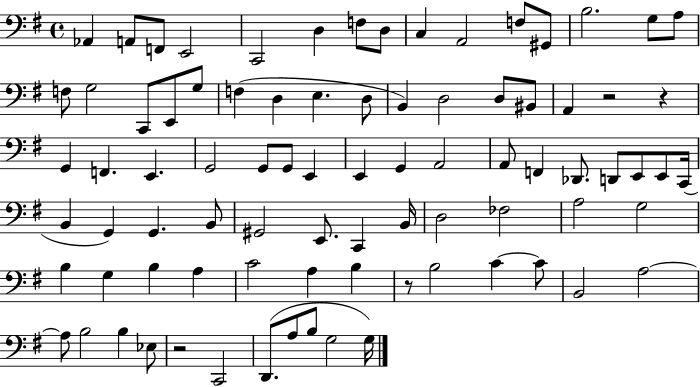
X:1
T:
M:C
L:1/8
K:G clef=bass
_A,,2 =A,, =F,, E,,4 | C,,4 D,2 =F, D, | C,2 A,,4 =F, ^G,, | B,6 G, A, |
=F, G,4 C,, E,, G, | (=F,2 D,2 E,3 D, | B,,2) D,4 D, ^B,, | A,,2 z4 z2 |
G,,2 =F,,3 E,,3 | G,,4 G,, G,, E,,2 | E,,2 G,,2 A,,4 | A,, =F,,2 _D,,3/2 =D,, E,, E,, (C,,/2 |
B,,2 G,,2) G,,3 B,, | ^G,,4 E,,3/2 C,,2 B,,/2 | D,4 _F,4 | A,4 G,4 |
B,2 G,2 B,2 A,2 | C4 A,2 B,2 | z B,4 C2- C | B,,4 A,4- |
A, B,4 B,2 _E, | z4 C,,4 | (D,,3/2 A, B, G,4 G,/2) |]